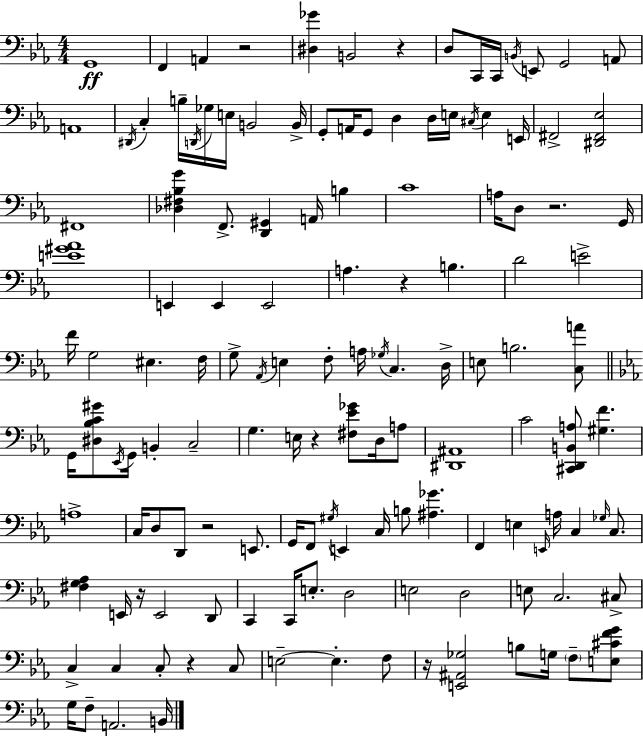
G2/w F2/q A2/q R/h [D#3,Gb4]/q B2/h R/q D3/e C2/s C2/s {B2/s} E2/e G2/h A2/e A2/w {D#2/s} C3/q B3/s {D2/s} Gb3/s E3/s B2/h B2/s G2/e A2/s G2/e D3/q D3/s E3/s {C#3/s} E3/q E2/s F#2/h [D#2,F#2,Eb3]/h F#2/w [Db3,F#3,Bb3,G4]/q F2/e. [D2,G#2]/q A2/s B3/q C4/w A3/s D3/e R/h. G2/s [E4,G#4,Ab4]/w E2/q E2/q E2/h A3/q. R/q B3/q. D4/h E4/h F4/s G3/h E#3/q. F3/s G3/e {Ab2/s} E3/q F3/e A3/s {Gb3/s} C3/q. D3/s E3/e B3/h. [C3,A4]/e G2/s [D#3,Bb3,C4,G#4]/e {Eb2/s} G2/s B2/q C3/h G3/q. E3/s R/q [F#3,Eb4,Gb4]/e D3/s A3/e [D#2,A#2]/w C4/h [C#2,D2,B2,A3]/e [G#3,F4]/q. A3/w C3/s D3/e D2/e R/h E2/e. G2/s F2/e {G#3/s} E2/q C3/s B3/e [A#3,Gb4]/q. F2/q E3/q {E2/s} A3/s C3/q {Gb3/s} C3/e. [F#3,G3,Ab3]/q E2/s R/s E2/h D2/e C2/q C2/s E3/e. D3/h E3/h D3/h E3/e C3/h. C#3/e C3/q C3/q C3/e R/q C3/e E3/h E3/q. F3/e R/s [E2,A#2,Gb3]/h B3/e G3/s F3/e [E3,C#4,F4,G4]/e G3/s F3/e A2/h. B2/s